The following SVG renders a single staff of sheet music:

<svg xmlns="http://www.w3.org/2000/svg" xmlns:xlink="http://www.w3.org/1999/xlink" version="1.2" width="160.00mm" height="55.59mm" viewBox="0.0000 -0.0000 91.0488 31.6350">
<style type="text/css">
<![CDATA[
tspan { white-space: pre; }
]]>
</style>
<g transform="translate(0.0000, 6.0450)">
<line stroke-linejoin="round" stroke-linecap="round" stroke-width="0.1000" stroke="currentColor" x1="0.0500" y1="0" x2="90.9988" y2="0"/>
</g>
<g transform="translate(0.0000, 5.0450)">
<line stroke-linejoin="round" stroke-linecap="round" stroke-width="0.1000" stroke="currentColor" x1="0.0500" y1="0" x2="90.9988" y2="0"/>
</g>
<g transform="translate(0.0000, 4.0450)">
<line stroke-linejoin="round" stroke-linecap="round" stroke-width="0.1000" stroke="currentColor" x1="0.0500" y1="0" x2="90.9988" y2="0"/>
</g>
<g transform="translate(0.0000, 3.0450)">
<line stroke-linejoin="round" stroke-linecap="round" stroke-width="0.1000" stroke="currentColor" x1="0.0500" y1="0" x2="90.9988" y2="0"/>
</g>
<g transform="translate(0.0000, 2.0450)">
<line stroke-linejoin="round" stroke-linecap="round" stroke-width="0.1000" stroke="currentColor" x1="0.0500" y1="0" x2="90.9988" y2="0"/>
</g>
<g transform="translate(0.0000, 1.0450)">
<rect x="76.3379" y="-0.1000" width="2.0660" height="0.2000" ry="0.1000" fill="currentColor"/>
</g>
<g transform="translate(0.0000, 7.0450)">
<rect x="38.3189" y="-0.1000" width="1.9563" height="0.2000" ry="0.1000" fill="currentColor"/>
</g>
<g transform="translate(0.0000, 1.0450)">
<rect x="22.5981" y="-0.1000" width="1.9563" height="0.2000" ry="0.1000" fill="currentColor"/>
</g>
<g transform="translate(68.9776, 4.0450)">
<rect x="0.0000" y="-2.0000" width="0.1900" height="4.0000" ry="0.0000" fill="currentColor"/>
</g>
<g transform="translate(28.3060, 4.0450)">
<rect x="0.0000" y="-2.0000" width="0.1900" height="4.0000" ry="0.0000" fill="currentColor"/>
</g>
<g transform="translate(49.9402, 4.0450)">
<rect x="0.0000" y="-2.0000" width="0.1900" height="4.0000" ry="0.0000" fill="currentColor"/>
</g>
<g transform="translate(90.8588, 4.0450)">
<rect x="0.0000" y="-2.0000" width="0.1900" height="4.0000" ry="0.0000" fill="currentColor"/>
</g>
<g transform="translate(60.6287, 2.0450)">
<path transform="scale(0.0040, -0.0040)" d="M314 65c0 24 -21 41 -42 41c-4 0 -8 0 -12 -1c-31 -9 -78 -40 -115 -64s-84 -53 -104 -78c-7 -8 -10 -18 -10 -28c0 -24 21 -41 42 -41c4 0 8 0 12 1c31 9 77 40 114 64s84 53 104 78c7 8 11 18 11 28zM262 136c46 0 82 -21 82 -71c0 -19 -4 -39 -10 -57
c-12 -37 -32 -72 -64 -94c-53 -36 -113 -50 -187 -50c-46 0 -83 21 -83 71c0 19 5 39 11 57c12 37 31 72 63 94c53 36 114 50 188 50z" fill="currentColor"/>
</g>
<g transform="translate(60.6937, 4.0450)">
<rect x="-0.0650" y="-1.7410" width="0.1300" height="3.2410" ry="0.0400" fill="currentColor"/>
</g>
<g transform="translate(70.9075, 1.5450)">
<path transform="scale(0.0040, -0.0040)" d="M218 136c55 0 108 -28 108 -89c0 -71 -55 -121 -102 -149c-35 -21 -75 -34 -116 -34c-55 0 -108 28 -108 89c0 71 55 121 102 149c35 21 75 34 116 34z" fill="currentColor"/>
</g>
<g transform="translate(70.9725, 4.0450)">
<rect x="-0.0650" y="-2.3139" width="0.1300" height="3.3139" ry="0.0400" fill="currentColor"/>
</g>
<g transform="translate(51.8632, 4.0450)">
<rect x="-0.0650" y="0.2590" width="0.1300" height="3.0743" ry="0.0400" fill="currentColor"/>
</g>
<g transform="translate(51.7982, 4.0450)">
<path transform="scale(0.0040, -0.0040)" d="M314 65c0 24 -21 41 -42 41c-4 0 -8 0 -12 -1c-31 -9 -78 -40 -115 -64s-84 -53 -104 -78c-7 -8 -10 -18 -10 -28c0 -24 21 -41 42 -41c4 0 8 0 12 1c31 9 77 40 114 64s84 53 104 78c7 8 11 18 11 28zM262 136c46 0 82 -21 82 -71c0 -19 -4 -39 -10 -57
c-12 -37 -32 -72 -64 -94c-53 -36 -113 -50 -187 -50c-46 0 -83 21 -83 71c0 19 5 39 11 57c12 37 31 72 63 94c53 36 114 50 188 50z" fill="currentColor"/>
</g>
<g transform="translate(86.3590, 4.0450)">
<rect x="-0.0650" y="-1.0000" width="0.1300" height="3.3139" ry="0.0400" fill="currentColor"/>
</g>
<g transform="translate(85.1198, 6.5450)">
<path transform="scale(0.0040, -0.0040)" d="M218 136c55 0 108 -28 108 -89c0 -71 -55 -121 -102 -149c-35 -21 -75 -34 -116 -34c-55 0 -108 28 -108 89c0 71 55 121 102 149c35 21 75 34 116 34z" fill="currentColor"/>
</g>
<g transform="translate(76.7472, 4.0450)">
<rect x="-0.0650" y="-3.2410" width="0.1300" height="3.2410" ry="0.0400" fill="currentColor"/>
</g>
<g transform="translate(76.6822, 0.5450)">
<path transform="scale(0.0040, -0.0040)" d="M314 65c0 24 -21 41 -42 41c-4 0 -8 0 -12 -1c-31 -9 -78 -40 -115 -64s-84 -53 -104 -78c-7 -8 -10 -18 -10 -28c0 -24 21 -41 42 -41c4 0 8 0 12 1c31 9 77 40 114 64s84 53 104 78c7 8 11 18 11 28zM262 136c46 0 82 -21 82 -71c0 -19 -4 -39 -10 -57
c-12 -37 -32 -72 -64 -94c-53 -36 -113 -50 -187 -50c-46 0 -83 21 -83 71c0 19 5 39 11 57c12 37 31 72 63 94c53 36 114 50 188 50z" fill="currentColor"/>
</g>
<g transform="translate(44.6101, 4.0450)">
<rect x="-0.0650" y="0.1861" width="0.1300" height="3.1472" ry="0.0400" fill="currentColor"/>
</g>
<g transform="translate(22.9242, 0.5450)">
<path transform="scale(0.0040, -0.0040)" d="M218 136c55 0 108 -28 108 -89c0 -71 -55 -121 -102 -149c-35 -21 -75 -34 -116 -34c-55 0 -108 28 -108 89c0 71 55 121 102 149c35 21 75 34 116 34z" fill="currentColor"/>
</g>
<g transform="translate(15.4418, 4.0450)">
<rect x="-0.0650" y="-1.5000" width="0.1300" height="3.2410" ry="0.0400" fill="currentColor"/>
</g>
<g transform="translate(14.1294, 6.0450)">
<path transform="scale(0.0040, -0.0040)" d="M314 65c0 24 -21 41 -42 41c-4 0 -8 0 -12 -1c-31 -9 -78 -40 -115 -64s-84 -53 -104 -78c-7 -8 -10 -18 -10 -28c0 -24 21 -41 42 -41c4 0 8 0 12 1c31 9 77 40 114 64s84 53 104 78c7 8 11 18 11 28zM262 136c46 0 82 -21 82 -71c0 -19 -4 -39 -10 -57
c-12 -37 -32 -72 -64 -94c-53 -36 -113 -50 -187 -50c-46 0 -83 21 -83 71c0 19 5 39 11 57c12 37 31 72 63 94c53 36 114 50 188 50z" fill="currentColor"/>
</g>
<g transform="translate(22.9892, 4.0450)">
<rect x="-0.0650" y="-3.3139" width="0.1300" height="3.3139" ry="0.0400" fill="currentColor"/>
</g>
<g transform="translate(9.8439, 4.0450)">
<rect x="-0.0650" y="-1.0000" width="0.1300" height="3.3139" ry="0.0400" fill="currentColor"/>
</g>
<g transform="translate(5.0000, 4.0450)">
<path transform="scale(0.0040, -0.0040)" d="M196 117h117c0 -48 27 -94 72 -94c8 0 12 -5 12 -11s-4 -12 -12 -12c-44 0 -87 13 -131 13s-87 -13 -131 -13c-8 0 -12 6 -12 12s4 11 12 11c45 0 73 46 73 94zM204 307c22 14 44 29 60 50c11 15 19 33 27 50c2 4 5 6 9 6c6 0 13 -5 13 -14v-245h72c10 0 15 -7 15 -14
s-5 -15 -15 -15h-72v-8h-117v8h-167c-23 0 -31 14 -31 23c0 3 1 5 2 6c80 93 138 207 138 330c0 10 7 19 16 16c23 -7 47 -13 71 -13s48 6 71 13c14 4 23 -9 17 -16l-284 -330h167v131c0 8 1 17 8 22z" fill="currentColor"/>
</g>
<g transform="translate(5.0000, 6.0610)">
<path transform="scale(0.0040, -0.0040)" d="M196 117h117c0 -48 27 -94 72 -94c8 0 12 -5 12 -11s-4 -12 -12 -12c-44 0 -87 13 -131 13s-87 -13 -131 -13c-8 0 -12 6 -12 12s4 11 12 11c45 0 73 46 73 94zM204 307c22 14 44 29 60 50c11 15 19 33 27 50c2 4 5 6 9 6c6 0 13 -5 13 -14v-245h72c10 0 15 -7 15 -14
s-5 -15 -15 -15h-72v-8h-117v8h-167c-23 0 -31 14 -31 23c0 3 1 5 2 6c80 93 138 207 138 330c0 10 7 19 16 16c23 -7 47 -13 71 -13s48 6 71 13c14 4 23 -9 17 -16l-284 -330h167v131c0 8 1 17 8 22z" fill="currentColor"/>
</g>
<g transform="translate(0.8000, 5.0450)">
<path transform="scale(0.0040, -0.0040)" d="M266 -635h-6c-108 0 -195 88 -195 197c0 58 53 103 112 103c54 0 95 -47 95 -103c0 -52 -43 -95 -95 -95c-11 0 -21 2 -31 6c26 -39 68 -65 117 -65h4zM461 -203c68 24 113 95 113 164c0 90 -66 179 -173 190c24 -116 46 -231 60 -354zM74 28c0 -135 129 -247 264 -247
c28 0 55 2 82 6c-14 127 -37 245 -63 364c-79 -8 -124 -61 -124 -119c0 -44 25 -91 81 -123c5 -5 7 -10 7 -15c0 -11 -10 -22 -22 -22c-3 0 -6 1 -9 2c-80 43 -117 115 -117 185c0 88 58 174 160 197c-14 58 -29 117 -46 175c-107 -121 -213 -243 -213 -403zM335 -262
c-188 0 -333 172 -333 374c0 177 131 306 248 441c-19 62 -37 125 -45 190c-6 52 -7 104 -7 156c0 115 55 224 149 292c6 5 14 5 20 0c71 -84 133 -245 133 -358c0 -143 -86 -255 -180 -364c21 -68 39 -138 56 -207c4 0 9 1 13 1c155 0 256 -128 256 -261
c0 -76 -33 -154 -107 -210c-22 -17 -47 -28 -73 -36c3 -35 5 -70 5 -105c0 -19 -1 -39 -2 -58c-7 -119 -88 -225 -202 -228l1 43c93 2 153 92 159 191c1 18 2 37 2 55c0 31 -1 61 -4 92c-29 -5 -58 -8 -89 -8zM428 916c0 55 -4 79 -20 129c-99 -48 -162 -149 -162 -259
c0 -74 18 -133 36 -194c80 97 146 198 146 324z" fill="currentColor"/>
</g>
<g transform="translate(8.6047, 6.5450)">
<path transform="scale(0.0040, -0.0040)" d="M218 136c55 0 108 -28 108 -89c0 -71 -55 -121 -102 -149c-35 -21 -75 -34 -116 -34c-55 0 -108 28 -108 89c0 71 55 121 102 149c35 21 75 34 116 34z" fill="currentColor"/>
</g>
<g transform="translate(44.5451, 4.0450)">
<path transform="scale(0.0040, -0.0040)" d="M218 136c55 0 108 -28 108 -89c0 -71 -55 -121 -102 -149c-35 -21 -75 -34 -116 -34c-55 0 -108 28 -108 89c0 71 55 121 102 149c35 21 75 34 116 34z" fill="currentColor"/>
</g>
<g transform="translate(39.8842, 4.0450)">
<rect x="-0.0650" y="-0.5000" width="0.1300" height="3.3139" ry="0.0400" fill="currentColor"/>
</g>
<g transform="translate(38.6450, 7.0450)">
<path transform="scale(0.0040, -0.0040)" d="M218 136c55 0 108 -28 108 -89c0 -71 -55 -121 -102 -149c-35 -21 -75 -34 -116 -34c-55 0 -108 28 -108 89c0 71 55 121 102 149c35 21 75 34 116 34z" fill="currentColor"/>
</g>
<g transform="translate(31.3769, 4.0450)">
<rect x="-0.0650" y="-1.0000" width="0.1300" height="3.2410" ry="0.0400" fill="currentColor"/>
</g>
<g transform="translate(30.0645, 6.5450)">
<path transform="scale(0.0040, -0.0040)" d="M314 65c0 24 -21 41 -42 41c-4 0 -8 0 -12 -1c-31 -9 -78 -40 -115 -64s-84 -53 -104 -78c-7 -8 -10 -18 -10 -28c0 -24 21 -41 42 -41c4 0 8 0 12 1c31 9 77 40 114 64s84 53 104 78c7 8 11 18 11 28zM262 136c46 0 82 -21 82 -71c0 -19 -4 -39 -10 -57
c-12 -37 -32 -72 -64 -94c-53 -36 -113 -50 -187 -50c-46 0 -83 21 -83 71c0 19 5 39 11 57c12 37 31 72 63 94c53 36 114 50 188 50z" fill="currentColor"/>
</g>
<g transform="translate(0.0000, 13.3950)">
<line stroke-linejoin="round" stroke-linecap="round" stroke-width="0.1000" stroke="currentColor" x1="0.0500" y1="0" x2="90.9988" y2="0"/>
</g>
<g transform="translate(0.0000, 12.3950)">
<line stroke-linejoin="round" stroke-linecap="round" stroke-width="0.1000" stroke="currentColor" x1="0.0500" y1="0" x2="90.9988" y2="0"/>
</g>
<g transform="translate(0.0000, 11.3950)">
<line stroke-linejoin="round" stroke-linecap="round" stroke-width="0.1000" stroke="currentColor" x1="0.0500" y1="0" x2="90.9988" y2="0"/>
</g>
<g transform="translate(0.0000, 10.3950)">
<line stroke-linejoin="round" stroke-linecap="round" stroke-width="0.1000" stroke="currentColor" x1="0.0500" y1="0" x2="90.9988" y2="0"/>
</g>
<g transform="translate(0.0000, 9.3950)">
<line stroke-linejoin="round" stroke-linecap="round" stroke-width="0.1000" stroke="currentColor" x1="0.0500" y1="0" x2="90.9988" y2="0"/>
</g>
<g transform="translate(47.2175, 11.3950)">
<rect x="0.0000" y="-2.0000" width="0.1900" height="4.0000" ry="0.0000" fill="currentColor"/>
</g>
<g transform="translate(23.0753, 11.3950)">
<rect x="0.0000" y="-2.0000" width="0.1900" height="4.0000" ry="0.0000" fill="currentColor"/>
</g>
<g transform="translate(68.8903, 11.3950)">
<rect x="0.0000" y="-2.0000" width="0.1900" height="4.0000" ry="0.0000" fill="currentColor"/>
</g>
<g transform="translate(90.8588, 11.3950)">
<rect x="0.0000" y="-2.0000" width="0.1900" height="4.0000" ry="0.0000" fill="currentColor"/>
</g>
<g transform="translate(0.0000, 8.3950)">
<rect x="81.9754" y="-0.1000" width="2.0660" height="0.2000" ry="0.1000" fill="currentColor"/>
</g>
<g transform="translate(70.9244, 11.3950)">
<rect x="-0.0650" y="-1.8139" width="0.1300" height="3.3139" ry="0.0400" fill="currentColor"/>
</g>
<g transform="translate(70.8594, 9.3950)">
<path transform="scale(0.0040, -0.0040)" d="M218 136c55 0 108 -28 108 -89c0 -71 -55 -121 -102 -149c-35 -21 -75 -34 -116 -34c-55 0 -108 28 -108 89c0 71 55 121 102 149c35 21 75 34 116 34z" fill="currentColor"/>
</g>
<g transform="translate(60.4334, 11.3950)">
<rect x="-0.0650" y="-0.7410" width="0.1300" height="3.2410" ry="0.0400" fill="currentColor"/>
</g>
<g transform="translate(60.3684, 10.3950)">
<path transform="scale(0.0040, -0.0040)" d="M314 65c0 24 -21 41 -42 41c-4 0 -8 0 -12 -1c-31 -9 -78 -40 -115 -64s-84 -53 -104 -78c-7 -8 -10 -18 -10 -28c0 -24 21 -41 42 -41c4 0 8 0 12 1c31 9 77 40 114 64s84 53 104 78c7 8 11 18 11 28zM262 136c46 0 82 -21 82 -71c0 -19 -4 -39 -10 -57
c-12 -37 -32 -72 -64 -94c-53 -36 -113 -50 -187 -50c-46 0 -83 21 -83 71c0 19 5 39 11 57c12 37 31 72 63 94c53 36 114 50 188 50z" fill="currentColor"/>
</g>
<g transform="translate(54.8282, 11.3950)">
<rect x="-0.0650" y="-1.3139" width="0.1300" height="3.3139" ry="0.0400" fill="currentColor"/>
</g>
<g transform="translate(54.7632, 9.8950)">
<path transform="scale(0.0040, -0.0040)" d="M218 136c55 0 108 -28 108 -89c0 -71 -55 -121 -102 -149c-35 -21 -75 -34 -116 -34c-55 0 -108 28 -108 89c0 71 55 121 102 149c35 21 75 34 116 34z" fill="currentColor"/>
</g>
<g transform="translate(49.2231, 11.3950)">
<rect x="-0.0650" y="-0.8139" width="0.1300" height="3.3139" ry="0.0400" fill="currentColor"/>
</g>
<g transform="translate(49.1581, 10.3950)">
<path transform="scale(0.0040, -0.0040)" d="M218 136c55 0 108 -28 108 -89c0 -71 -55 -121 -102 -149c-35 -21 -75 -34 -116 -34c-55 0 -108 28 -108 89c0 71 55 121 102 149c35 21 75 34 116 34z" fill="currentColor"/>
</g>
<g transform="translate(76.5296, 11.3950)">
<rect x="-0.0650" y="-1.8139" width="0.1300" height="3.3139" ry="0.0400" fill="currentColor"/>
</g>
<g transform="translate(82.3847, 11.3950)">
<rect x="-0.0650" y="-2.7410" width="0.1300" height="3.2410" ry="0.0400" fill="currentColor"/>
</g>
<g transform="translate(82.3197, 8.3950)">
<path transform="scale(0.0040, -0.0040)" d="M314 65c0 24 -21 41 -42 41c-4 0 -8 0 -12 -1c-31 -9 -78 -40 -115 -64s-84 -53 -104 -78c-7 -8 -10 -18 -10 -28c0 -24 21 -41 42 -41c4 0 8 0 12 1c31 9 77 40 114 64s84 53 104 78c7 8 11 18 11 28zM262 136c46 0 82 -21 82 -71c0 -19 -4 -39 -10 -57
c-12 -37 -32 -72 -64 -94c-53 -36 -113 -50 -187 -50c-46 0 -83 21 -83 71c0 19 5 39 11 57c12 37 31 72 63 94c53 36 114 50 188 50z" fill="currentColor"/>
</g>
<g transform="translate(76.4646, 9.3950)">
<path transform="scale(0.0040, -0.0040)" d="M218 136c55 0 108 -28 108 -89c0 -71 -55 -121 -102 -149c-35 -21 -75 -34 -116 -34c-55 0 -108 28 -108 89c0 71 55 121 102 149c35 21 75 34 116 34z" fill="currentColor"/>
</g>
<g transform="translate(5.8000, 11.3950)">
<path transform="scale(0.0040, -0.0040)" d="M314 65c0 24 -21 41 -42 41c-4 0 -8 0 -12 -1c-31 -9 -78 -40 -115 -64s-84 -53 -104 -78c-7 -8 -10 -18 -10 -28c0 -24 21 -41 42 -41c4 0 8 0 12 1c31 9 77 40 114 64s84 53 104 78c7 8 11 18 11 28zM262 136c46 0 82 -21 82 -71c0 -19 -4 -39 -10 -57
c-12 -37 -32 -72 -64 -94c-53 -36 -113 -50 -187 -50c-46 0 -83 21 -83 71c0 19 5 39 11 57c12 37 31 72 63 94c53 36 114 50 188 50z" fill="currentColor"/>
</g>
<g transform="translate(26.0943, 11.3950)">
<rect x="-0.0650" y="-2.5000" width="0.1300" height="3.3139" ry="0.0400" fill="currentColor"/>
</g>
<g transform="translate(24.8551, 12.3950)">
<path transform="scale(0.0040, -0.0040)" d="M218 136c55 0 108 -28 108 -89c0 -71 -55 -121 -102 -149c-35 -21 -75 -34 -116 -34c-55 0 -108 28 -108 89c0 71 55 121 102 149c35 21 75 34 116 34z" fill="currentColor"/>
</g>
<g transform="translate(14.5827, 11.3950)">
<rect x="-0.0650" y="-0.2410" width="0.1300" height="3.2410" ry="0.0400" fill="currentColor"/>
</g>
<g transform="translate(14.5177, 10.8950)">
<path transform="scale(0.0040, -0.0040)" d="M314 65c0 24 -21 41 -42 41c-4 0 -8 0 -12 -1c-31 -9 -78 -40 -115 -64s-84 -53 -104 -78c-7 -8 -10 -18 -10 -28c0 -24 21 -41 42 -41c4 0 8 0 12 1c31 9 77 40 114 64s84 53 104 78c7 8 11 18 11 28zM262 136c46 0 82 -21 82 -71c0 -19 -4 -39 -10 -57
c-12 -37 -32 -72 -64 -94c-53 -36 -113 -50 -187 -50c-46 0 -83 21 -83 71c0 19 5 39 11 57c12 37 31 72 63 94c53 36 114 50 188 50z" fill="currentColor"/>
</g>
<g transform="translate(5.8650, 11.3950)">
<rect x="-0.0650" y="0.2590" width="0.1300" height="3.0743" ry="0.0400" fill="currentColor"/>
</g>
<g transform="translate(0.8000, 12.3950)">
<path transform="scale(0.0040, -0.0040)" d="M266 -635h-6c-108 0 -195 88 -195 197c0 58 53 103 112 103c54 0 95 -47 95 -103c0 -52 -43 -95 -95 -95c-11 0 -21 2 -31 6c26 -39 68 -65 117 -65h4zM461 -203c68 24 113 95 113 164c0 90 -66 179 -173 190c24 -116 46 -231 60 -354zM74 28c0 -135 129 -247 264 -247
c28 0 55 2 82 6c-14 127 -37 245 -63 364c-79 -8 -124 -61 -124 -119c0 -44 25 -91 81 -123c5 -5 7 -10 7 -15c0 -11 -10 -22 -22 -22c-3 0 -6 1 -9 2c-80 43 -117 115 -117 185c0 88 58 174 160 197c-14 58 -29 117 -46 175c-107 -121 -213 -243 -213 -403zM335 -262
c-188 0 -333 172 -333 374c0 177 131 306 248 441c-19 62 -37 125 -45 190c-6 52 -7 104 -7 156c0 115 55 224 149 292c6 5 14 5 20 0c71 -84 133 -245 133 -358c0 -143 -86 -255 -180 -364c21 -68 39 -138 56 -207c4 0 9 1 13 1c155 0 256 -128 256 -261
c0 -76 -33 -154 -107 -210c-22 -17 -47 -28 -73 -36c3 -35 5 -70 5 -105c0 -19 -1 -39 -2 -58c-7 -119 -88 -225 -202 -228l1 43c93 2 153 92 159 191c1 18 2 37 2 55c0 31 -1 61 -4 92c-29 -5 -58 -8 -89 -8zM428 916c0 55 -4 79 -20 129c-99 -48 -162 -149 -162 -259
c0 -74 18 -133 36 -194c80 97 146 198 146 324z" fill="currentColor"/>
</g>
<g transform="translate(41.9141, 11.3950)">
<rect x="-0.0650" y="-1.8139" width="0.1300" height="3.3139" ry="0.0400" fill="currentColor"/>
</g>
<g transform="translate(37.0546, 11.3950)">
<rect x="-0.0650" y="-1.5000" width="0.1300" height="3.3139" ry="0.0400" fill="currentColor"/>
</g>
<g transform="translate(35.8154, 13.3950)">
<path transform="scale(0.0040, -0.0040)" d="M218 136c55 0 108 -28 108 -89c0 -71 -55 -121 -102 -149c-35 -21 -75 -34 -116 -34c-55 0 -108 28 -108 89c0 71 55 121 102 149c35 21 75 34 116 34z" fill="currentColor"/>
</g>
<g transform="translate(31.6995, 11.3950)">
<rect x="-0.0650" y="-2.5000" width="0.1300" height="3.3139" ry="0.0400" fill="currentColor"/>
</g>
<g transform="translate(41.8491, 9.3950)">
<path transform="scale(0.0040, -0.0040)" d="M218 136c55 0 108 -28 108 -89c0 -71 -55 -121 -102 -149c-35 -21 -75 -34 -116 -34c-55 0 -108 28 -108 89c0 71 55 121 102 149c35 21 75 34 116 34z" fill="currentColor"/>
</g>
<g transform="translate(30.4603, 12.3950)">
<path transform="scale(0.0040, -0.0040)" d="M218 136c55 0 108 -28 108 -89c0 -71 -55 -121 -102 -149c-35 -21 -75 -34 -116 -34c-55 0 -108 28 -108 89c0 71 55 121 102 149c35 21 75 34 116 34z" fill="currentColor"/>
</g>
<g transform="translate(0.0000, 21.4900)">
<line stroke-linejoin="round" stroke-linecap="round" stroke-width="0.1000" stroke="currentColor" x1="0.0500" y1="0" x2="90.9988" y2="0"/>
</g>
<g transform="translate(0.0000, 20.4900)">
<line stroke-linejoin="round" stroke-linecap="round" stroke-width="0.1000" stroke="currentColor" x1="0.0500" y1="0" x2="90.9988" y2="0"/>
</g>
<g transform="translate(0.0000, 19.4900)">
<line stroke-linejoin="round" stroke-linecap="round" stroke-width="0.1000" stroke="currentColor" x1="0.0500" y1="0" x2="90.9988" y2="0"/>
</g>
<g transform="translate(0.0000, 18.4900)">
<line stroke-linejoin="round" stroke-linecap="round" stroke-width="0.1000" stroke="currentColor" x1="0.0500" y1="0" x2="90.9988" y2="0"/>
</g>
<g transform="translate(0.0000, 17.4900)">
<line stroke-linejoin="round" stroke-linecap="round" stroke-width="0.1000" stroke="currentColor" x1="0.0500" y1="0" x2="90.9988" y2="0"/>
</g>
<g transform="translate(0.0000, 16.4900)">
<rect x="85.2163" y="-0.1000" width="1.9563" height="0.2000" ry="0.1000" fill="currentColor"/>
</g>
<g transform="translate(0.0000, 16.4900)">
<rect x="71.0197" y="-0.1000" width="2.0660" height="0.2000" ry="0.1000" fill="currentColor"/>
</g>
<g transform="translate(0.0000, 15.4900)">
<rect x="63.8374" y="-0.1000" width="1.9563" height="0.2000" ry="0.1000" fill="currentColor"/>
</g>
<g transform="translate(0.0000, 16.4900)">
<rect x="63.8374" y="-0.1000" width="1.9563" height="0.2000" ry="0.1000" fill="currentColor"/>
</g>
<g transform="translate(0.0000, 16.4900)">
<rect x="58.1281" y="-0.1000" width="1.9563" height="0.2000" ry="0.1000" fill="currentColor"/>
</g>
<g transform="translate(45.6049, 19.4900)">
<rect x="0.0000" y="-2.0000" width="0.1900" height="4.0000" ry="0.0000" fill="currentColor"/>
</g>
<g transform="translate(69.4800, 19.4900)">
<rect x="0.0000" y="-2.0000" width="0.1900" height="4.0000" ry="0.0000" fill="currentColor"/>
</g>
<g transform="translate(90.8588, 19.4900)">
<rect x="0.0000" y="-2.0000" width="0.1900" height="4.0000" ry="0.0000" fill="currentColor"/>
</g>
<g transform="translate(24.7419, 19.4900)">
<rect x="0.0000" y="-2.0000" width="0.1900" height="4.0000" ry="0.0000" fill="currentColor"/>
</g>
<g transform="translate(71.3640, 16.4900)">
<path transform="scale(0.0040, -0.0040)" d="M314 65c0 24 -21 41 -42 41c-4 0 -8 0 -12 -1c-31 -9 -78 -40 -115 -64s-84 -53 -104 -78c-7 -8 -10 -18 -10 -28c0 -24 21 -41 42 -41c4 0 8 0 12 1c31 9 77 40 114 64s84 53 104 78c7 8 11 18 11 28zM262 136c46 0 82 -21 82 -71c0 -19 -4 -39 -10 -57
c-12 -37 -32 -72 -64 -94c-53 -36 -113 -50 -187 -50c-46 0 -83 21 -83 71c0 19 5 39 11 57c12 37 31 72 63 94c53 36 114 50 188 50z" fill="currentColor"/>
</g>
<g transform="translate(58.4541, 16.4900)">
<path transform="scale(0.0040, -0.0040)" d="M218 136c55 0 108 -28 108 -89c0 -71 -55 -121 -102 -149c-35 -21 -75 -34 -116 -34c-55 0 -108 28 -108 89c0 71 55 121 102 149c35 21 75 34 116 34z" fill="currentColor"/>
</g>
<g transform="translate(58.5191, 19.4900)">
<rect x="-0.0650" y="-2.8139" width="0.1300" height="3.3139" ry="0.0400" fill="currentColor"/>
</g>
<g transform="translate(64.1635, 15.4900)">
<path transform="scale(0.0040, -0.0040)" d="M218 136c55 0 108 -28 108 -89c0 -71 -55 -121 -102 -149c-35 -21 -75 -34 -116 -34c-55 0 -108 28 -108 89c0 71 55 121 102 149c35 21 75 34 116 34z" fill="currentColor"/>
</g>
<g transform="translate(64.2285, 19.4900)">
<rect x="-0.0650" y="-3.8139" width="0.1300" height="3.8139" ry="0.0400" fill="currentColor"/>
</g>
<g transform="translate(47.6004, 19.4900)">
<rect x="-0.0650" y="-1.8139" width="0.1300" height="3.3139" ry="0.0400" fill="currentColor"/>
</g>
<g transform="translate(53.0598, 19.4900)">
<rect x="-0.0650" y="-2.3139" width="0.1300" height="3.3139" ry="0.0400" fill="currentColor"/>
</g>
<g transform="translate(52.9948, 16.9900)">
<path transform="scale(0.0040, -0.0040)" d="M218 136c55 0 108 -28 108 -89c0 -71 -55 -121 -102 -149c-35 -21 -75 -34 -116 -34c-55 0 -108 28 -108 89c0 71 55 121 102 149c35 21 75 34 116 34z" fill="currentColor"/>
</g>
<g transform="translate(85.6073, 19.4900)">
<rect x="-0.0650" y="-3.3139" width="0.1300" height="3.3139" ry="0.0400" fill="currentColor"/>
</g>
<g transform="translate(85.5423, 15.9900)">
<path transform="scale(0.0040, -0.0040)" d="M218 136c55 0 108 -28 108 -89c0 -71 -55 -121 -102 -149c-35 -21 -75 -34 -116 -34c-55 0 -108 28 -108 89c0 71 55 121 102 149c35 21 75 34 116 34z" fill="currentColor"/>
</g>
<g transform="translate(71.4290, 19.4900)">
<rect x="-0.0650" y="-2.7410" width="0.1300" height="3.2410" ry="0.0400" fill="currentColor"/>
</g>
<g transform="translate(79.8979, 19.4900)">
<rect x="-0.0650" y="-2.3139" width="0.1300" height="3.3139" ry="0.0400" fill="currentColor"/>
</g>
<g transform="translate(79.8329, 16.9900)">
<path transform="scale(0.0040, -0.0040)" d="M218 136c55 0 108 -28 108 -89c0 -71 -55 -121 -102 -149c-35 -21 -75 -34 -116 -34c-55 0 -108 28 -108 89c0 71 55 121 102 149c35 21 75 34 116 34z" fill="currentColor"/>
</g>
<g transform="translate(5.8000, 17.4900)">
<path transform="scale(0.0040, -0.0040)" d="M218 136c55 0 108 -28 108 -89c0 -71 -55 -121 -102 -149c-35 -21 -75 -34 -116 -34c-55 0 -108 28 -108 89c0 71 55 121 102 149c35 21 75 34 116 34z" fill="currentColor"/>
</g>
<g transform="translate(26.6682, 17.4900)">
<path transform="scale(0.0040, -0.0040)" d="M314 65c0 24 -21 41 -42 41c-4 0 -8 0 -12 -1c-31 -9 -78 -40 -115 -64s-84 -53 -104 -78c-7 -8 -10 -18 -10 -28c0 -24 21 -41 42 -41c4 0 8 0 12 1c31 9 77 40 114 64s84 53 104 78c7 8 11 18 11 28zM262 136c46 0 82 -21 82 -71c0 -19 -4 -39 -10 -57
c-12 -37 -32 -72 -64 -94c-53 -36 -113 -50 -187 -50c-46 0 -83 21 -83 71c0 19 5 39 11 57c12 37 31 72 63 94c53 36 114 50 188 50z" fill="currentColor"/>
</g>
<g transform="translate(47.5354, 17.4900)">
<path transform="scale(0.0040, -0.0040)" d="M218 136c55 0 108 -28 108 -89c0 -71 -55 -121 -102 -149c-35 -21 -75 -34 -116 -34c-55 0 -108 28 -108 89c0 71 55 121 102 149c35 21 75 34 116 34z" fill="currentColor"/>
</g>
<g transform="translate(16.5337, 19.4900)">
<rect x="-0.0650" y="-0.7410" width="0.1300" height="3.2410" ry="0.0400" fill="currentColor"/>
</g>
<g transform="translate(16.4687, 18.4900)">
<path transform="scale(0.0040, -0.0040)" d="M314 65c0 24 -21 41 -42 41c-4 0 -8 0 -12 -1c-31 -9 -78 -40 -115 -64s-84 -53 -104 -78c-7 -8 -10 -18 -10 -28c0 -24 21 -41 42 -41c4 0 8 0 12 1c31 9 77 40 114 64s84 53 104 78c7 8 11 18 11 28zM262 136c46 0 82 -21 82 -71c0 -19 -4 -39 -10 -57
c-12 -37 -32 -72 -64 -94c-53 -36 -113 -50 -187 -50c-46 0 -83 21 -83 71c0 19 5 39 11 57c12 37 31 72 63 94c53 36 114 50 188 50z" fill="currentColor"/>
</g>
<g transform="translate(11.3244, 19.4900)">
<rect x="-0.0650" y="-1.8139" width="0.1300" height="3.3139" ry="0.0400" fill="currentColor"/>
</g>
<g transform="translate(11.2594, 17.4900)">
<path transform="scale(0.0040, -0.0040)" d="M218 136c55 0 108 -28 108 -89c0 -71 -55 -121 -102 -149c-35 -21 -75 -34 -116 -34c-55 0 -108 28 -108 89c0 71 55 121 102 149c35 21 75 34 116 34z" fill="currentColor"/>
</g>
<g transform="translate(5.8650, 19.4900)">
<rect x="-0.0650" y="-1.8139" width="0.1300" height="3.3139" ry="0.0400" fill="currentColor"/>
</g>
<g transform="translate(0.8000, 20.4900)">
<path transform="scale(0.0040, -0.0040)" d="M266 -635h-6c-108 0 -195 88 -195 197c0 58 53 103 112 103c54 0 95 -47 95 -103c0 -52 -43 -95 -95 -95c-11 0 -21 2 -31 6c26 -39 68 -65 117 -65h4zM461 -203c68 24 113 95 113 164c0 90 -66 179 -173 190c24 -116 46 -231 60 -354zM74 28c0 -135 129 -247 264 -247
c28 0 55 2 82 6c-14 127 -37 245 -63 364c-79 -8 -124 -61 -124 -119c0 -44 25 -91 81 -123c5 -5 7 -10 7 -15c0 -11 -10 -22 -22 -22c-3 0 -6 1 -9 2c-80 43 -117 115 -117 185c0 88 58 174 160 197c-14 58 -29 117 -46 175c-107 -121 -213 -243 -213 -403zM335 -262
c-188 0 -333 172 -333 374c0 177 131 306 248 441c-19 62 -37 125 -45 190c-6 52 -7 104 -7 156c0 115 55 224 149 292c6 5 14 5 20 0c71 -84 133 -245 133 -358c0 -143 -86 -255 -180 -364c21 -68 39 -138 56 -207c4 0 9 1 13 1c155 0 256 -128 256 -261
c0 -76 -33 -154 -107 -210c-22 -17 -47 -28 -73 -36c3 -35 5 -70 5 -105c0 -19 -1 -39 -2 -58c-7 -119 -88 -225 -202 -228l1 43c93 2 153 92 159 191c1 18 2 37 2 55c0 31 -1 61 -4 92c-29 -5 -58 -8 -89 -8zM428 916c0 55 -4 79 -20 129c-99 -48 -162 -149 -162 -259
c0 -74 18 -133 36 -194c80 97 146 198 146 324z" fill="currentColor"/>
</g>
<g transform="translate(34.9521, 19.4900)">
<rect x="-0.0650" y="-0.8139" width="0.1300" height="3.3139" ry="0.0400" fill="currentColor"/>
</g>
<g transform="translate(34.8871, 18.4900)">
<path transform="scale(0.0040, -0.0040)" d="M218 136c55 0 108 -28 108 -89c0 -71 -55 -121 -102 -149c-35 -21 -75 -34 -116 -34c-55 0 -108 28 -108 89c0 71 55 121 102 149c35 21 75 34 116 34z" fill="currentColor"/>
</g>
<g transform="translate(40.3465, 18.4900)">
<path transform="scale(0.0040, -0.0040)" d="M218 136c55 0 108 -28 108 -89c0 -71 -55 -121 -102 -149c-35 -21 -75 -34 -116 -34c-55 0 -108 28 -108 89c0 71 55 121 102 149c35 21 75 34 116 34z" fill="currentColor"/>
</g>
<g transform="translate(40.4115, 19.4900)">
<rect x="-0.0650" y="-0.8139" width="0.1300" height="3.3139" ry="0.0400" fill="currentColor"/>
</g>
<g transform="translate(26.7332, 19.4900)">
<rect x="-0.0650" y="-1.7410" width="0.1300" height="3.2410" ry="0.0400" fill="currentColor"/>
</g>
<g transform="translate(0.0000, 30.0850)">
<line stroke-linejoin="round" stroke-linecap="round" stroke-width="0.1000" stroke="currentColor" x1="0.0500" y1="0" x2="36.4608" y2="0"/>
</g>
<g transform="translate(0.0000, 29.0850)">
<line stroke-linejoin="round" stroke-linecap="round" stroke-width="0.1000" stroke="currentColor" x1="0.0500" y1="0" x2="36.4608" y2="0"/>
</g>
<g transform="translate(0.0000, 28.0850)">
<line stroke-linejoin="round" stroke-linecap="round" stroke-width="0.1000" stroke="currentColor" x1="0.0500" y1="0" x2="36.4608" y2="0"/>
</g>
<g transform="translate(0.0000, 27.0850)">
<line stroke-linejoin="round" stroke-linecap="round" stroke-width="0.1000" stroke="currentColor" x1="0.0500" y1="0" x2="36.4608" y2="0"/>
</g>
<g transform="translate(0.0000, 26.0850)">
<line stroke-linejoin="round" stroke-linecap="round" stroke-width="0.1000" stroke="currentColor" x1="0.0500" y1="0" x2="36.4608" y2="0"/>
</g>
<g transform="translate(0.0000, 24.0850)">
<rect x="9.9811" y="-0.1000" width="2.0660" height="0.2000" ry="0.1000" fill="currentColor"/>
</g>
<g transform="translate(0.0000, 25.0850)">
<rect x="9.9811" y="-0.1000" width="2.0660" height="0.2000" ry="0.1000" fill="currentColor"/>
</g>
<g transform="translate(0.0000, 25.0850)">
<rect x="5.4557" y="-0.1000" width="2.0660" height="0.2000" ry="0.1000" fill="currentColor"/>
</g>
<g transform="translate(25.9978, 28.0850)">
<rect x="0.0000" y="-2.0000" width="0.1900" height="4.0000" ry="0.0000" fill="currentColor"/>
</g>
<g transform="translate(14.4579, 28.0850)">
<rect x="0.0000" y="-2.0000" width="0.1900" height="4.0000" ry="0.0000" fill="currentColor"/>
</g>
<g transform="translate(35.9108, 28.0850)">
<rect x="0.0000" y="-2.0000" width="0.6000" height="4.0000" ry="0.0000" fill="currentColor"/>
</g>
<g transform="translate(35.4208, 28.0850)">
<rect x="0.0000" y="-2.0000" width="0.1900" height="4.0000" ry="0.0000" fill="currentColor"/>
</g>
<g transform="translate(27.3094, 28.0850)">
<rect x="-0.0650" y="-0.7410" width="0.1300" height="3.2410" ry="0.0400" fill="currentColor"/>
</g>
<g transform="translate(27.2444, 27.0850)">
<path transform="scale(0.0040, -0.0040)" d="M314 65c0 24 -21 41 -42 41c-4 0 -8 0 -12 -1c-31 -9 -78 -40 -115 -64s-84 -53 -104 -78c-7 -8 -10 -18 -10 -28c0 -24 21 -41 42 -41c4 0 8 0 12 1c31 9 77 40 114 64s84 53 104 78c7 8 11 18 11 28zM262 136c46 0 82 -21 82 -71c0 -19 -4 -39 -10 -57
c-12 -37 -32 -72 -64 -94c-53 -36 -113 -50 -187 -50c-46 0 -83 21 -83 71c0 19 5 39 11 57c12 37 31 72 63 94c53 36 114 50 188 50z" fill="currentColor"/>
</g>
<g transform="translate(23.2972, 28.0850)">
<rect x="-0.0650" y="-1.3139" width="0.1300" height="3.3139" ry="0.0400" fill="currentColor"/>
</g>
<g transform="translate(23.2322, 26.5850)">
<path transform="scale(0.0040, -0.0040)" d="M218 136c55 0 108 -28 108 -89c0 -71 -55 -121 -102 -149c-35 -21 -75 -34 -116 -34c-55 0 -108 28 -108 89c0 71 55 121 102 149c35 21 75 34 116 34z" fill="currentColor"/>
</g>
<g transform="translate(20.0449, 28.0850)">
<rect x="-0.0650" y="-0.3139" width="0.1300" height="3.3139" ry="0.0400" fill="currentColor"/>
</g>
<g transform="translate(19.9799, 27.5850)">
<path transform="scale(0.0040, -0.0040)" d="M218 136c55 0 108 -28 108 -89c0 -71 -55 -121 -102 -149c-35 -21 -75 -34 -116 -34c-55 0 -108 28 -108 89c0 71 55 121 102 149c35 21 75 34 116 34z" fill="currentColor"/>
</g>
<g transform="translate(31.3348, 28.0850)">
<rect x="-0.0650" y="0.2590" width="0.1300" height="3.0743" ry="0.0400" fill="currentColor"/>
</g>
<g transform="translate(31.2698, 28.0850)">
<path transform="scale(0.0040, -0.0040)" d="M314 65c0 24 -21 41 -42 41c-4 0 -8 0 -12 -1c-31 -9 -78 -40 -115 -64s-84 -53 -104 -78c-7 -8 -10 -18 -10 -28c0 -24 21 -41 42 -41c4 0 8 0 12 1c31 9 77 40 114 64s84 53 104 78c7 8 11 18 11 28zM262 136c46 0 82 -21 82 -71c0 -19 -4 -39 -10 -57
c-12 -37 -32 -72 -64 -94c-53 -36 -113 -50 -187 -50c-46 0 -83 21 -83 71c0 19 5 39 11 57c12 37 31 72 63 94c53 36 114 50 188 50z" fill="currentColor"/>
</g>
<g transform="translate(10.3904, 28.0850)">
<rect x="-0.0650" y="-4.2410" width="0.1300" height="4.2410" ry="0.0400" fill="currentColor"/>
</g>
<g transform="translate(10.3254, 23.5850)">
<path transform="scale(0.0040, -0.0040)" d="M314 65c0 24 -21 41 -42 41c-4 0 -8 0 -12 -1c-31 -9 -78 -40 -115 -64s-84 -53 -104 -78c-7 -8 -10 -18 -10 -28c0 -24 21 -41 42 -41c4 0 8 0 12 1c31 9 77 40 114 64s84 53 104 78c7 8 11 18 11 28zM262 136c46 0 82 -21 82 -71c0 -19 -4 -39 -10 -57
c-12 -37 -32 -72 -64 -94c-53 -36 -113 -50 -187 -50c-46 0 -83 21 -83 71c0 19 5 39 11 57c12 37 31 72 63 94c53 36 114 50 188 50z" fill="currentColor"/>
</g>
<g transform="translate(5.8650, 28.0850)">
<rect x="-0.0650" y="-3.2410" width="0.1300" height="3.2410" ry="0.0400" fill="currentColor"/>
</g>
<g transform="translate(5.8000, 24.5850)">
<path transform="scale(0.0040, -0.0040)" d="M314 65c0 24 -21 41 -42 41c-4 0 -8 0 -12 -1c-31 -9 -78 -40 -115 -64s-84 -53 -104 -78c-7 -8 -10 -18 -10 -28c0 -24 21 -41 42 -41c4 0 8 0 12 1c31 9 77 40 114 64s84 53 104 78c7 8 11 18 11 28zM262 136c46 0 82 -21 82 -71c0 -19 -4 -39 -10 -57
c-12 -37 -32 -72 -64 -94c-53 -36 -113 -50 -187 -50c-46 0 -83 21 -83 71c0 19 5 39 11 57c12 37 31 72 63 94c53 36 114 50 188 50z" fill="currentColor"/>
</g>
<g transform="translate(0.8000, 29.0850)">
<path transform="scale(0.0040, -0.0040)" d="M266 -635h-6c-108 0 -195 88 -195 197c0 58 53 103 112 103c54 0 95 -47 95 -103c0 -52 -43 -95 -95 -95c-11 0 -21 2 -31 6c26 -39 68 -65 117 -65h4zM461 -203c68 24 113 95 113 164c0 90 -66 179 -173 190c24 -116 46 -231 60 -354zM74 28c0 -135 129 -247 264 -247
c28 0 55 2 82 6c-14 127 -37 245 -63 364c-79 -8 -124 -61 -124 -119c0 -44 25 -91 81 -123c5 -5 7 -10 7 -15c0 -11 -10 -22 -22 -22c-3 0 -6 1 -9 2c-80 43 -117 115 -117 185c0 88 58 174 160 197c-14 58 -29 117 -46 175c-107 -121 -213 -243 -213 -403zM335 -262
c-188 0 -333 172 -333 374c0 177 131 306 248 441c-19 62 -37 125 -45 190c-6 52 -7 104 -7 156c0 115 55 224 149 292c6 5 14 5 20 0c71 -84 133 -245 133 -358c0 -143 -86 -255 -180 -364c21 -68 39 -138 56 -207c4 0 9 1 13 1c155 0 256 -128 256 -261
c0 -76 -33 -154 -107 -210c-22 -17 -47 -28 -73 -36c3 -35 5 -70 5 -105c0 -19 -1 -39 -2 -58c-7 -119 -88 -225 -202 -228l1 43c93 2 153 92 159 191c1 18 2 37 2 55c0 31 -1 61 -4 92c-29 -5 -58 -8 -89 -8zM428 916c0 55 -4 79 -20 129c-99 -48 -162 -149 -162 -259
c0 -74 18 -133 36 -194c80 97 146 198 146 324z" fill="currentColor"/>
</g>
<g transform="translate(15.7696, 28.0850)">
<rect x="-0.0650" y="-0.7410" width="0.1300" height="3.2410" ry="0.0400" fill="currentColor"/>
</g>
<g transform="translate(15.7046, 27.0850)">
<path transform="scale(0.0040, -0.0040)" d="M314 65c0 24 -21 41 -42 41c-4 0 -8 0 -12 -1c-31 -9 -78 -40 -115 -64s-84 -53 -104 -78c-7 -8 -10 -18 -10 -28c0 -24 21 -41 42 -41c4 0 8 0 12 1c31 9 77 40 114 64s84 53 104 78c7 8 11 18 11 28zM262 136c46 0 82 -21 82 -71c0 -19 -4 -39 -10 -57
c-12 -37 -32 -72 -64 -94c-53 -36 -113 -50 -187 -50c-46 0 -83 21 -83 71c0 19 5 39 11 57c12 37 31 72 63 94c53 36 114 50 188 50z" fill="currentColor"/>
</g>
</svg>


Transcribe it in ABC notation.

X:1
T:
M:4/4
L:1/8
K:C
D2 E4 b2 | D4 C2 B2 | B4 f4 | g2 b4 D2 |
B4 c4 | G2 G2 E2 f2 | d2 e2 d4 | f2 f2 a4 |
f2 f2 d4 | f4 d2 d2 | f2 g2 a2 c'2 | a4 g2 b2 |
b4 d'4 | d4 c2 e2 | d4 B4 |]